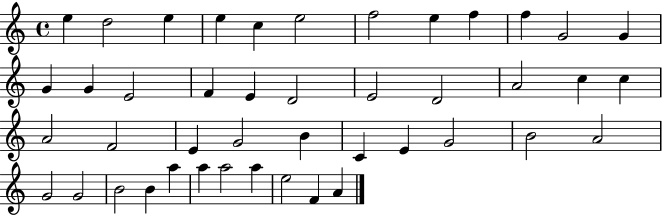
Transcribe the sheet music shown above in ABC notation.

X:1
T:
M:C
L:1/8
K:C
e2 d4 e2 | e2 c2 e4 | f4 e2 f2 | f2 G4 G2 |
G2 G2 E4 | F2 E2 D4 | E4 D4 | A4 c2 c2 |
A4 F4 | E2 G4 B2 | C2 E2 G4 | B4 A4 |
G4 G4 | B4 B2 a2 | a2 a4 a2 | e4 F2 A2 |]